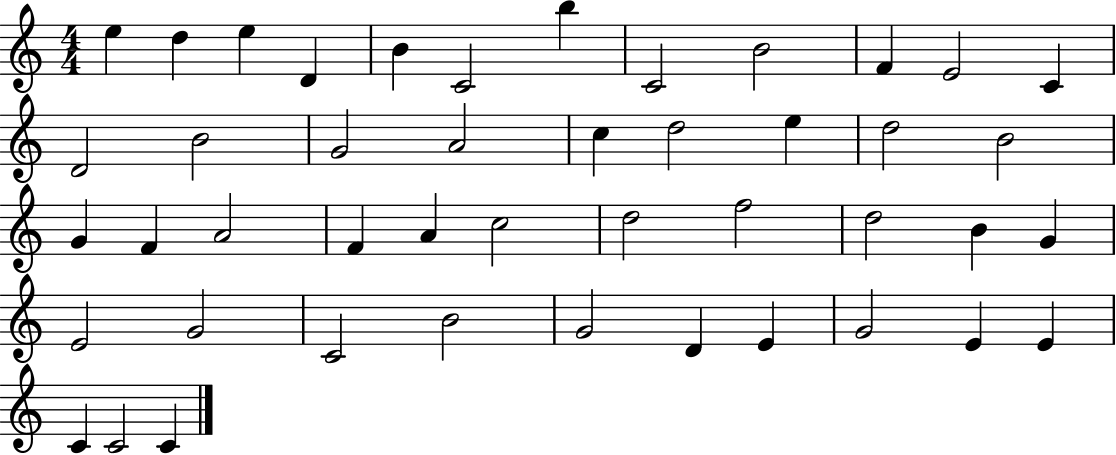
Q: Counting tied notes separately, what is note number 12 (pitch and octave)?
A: C4